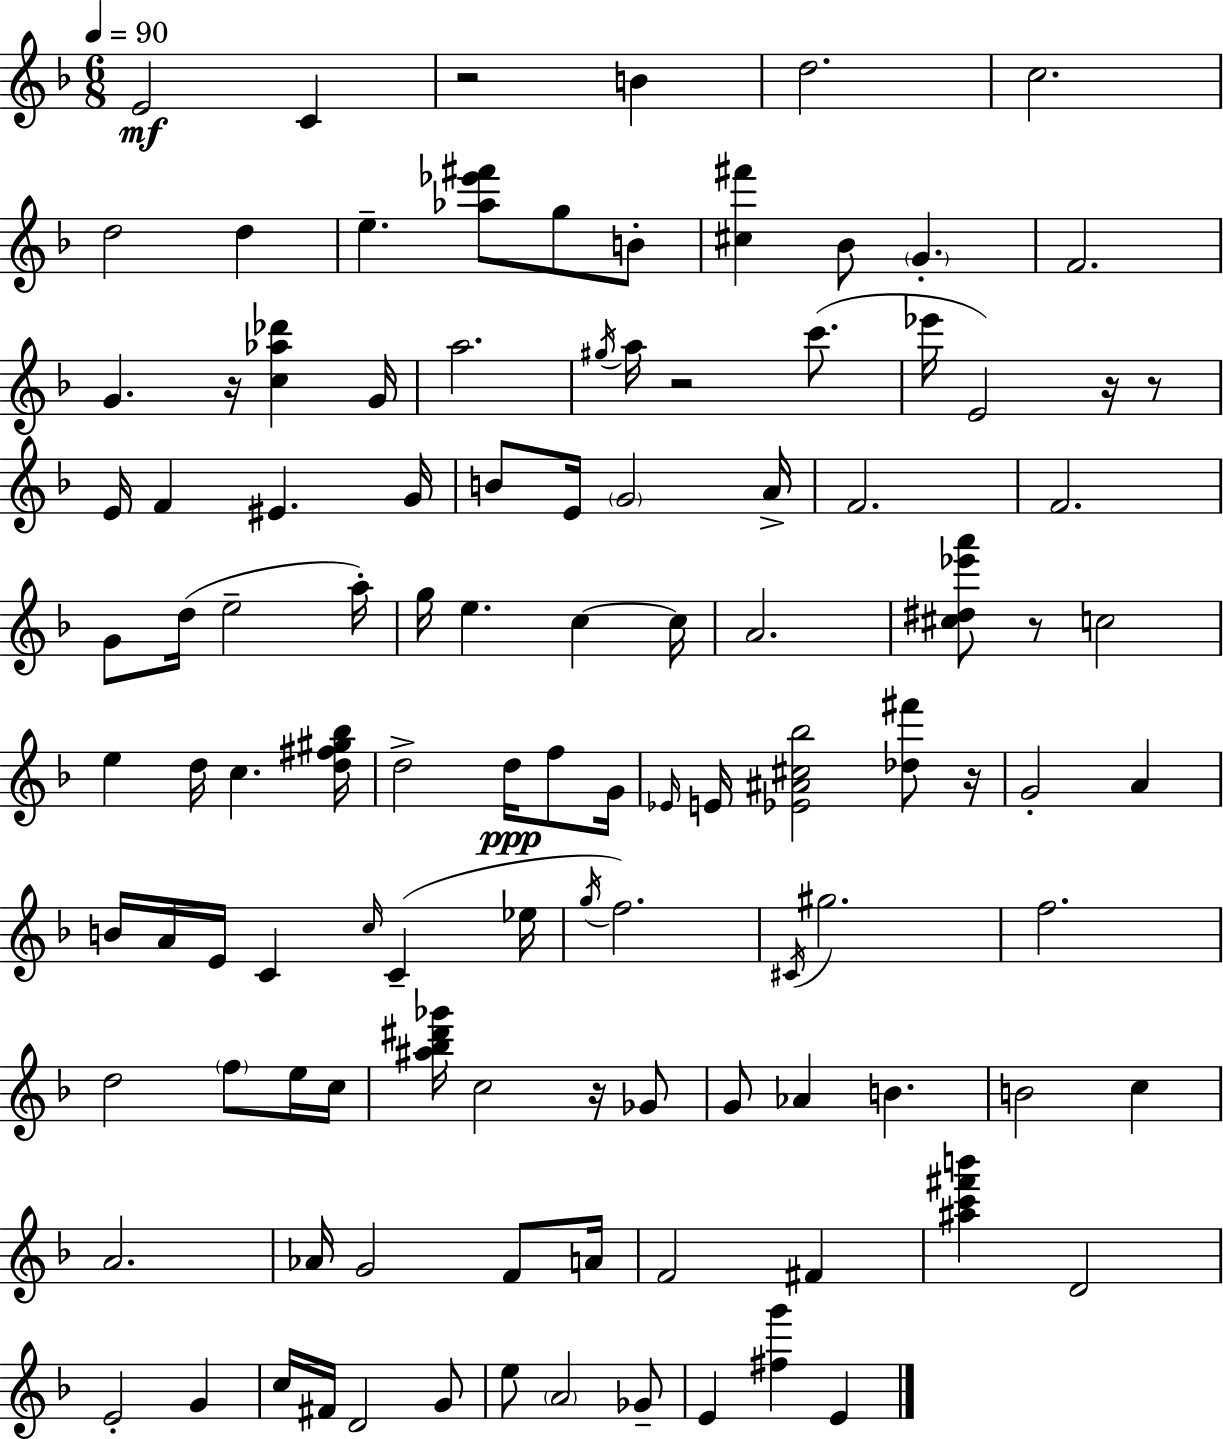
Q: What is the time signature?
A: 6/8